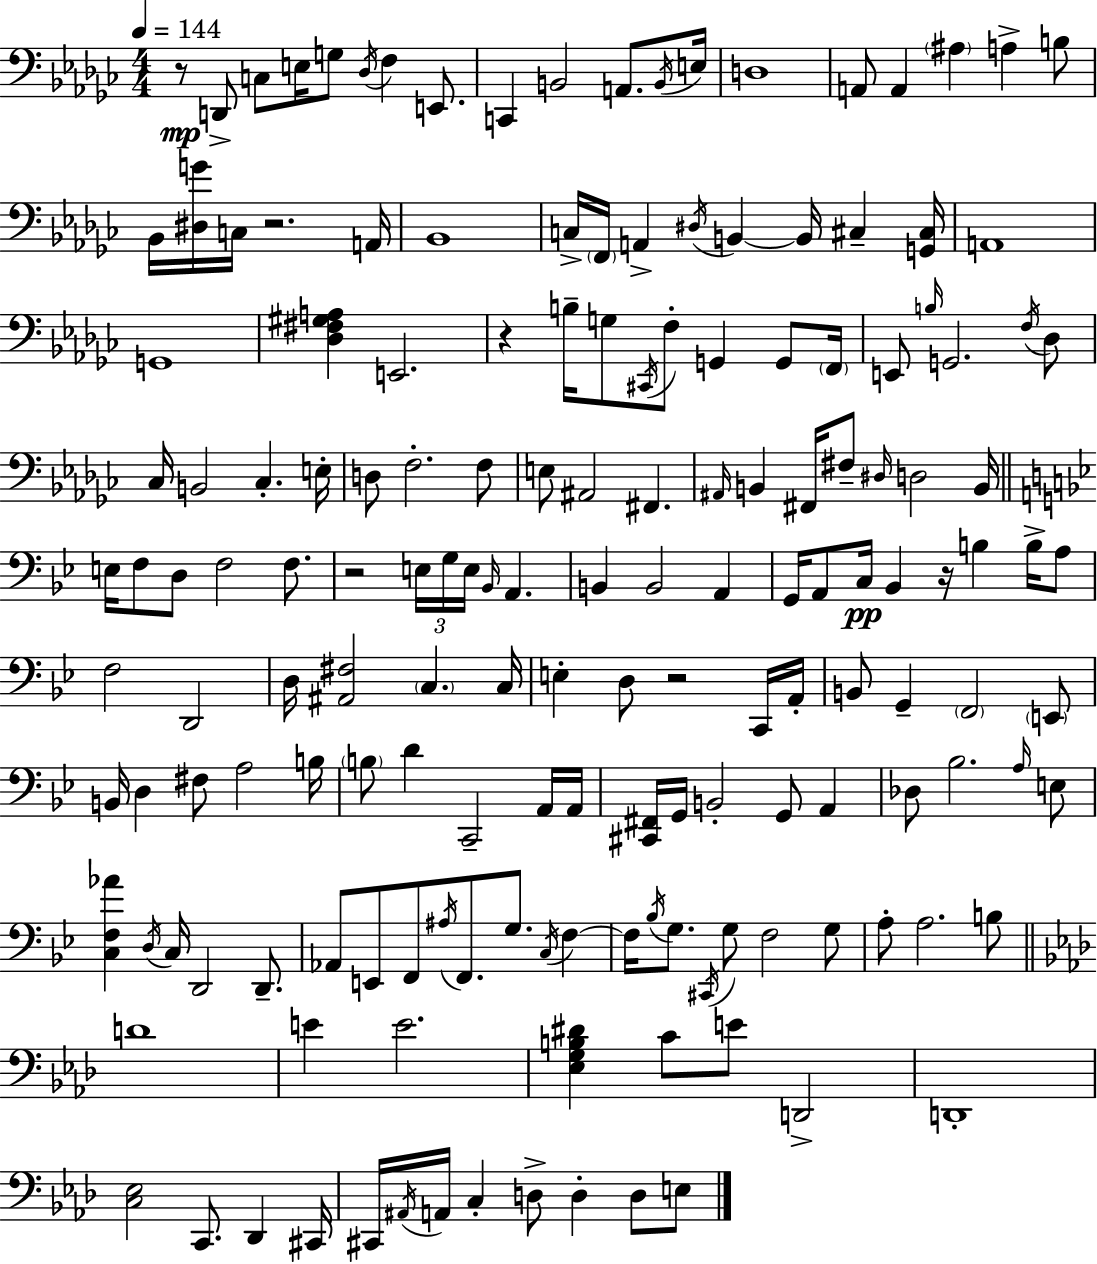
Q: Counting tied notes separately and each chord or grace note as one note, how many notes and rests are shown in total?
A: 166